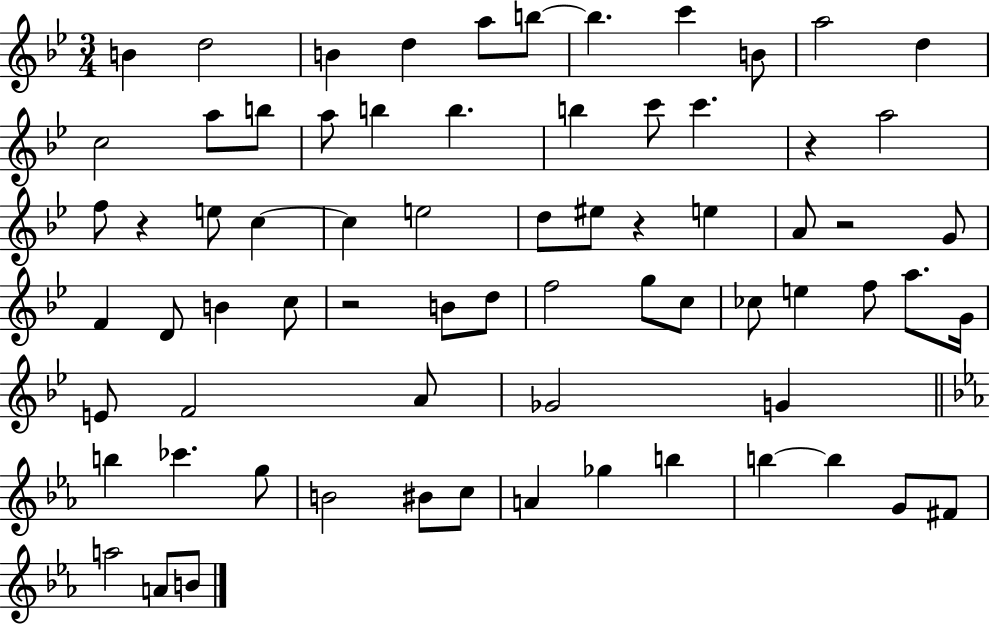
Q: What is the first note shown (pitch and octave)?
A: B4